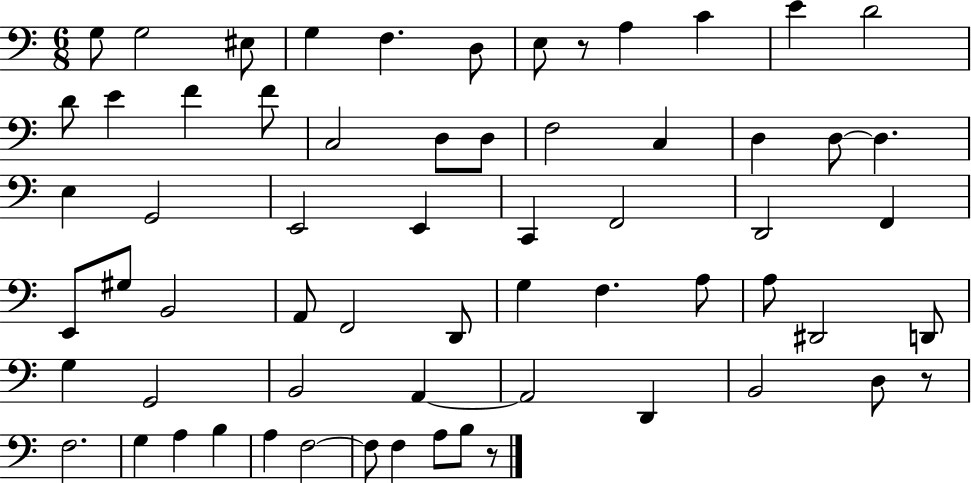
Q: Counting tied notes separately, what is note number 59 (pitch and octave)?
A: F3